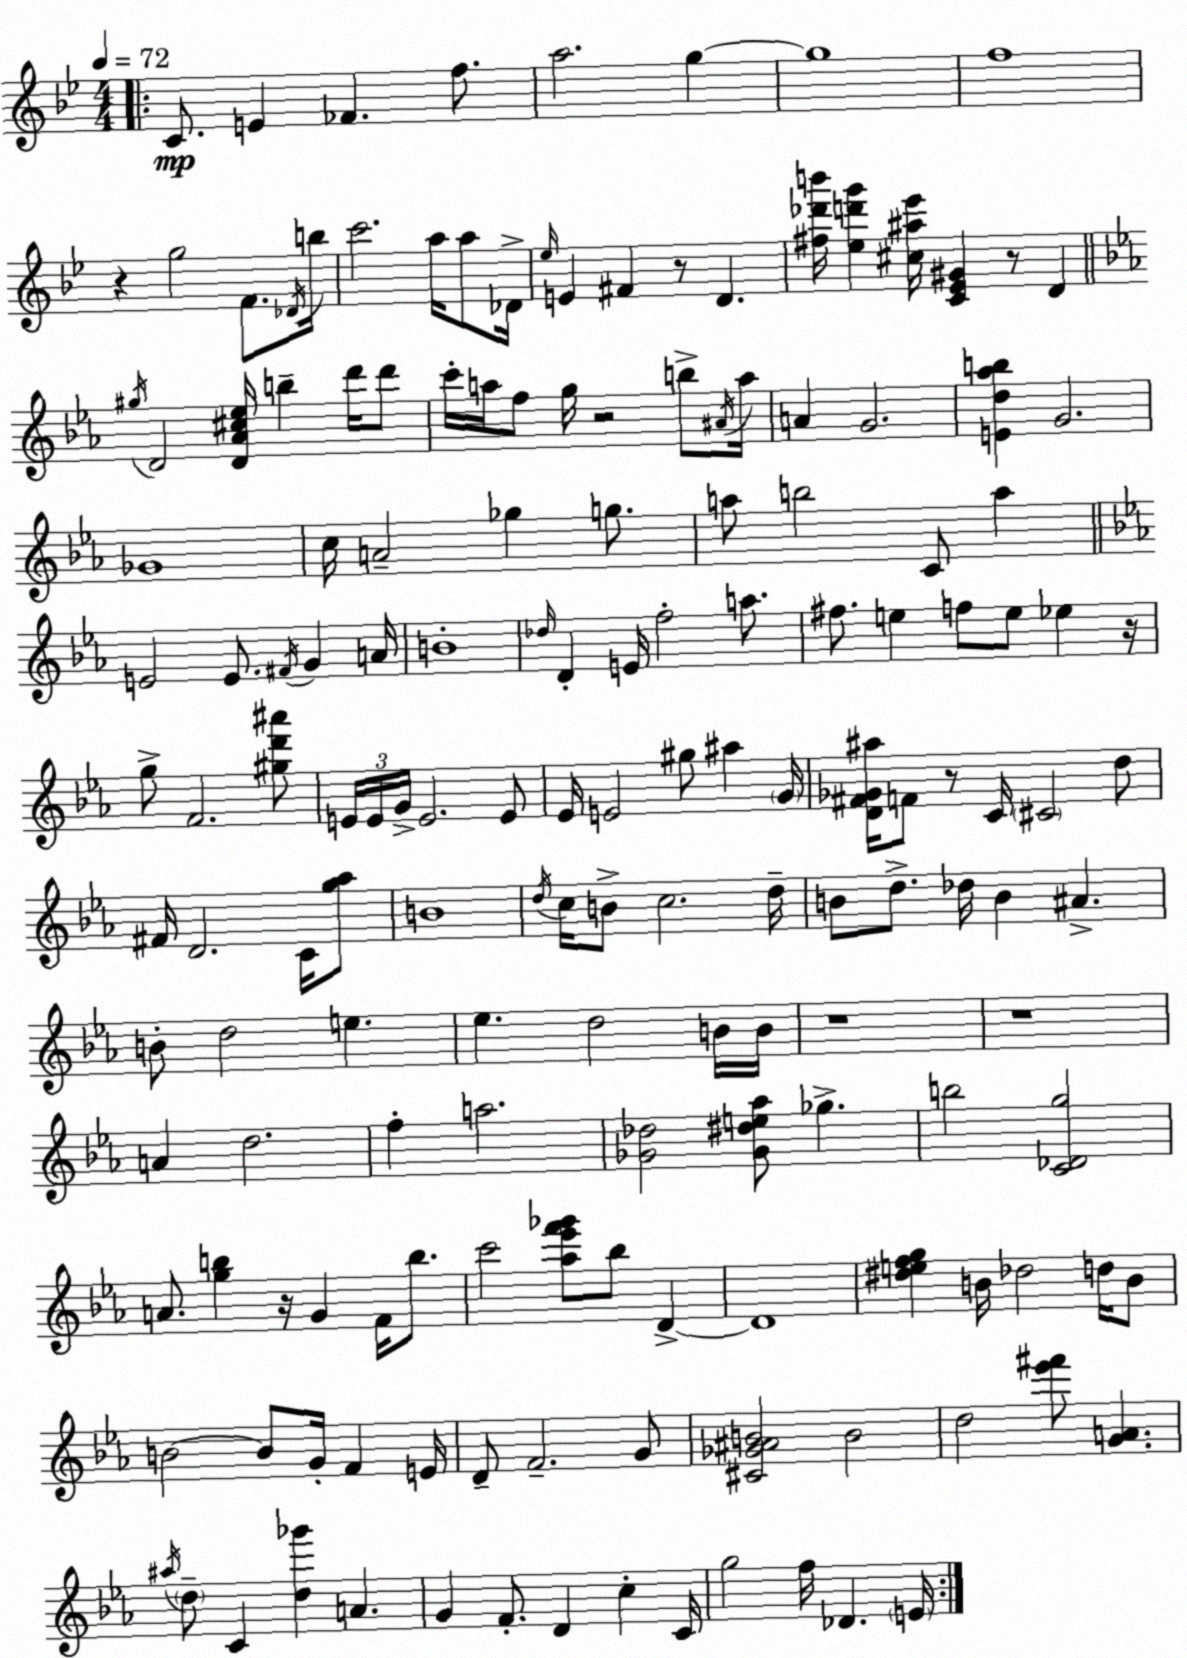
X:1
T:
M:4/4
L:1/8
Q:1/4=72
K:Gm
|: !mp!C3/2 =E2 _F3 =f3/2 | a6 g2- | g8 | f8 |
z2 g4 F3/2 {/_D/2} =b/2 | c'6 a/2 a !accent!_D/2 | {e/2} =E2 ^F2 z D3 | [^f_d'=b']/2 [e=d'g']2 [^c^ae']/2 [=CE^G]2 z =D2 ||
K:Cm
{/^g/2} D4 [DA^ce]/2 !tenuto!=b2 d'/2 d' | .c'/2 =a/2 f g/2 z4 !accent!=b {/^A/2} =a/2 | =A2 G6 | [=Eda=b]2 G6 |
_G8 | c/2 !tenuto!=A4 _g2 =g3/2 | =a =b4 C =a2 ||
K:Eb
=E4 =E3/2 {/^F/2} G2 =A/2 | .=B8 | {_d/2} .=D2 =E/2 .f4 =a3/2 | ^f3/2 =e2 =f =e _e2 z/2 |
!accent!g F6 [^gd'^a'] | (3=E/2 =E/2 !accent!G/2 =E6 =E | E/2 =E4 ^g ^a2 =G/2 | [D^F_G^a]/2 =F z C/2 ^C4 d |
^F/2 D6 C/2 [ga] | =B8 | {/d/2} c/2 !accent!=B c6 !tenuto!d/2 | =B !accent!d3/2 _d/2 =B2 !accent!^A3 |
.=B d4 =e3 | e3 d4 =B/2 =B/2 | z8 | z8 |
=A2 d6 | .f2 =a6 | [_G_d]4 [_G^d=ea] !accent!_g3 | =b4 [C_Dg]4 |
=A3/2 [g=b]2 z/2 G2 F/2 =b3/2 | c'4 [ae'f'_g'] b !accent!D2- | D8 | [^d=efg]2 =B/2 _d4 =d/2 =B |
=B4- =B .G/2 F2 =E/2 | !tenuto!D !tenuto!F6 G | [^C_G^A=B]4 =B4 | d4 [e'^f'] [G=A]3 |
{/^a/2} !tenuto!d C2 [d_g']2 =A3 | G2 .F3/2 D2 .c2 C/2 | g4 f/2 _D3 =E/2 :|